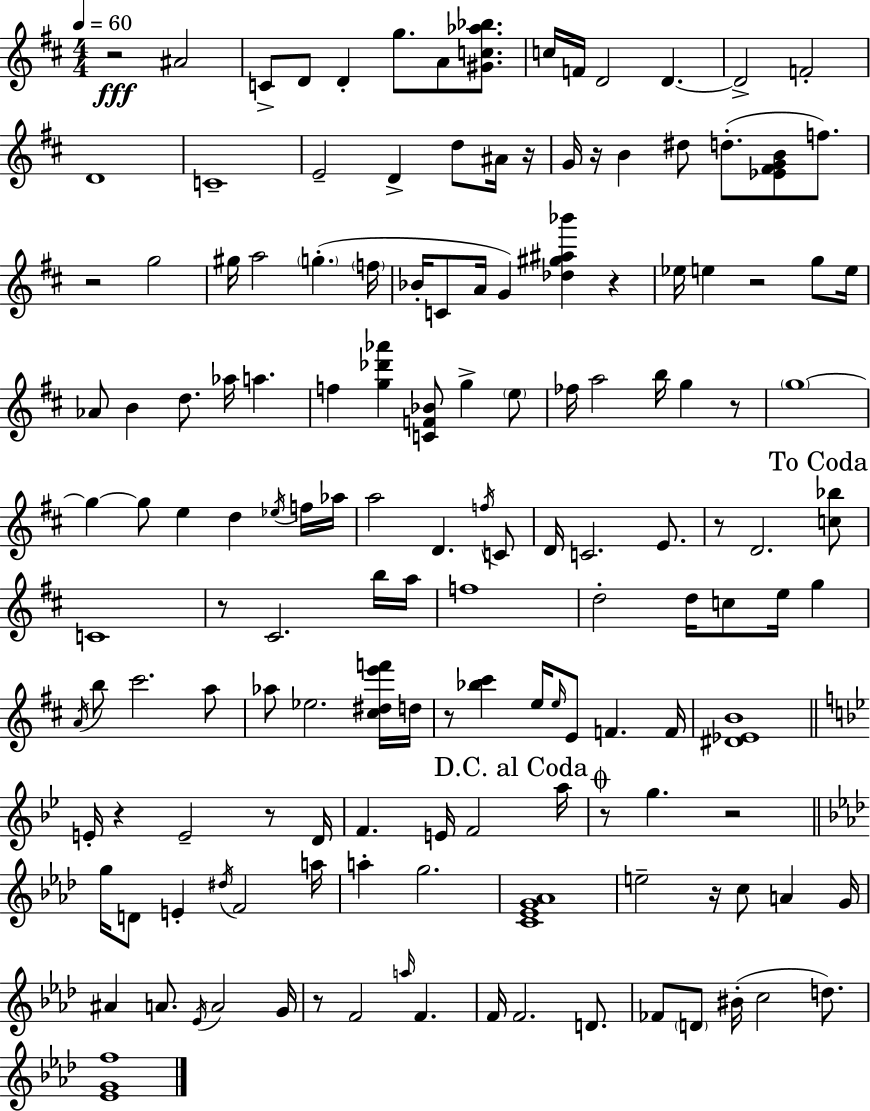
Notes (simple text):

R/h A#4/h C4/e D4/e D4/q G5/e. A4/e [G#4,C5,Ab5,Bb5]/e. C5/s F4/s D4/h D4/q. D4/h F4/h D4/w C4/w E4/h D4/q D5/e A#4/s R/s G4/s R/s B4/q D#5/e D5/e. [Eb4,F#4,G4,B4]/e F5/e. R/h G5/h G#5/s A5/h G5/q. F5/s Bb4/s C4/e A4/s G4/q [Db5,G#5,A#5,Bb6]/q R/q Eb5/s E5/q R/h G5/e E5/s Ab4/e B4/q D5/e. Ab5/s A5/q. F5/q [G5,Db6,Ab6]/q [C4,F4,Bb4]/e G5/q E5/e Fb5/s A5/h B5/s G5/q R/e G5/w G5/q G5/e E5/q D5/q {Eb5/s} F5/s Ab5/s A5/h D4/q. {F5/s} C4/e D4/s C4/h. E4/e. R/e D4/h. [C5,Bb5]/e C4/w R/e C#4/h. B5/s A5/s F5/w D5/h D5/s C5/e E5/s G5/q {A4/s} B5/e C#6/h. A5/e Ab5/e Eb5/h. [C#5,D#5,E6,F6]/s D5/s R/e [Bb5,C#6]/q E5/s {E5/s} E4/e F4/q. F4/s [D#4,Eb4,B4]/w E4/s R/q E4/h R/e D4/s F4/q. E4/s F4/h A5/s R/e G5/q. R/h G5/s D4/e E4/q {D#5/s} F4/h A5/s A5/q G5/h. [C4,Eb4,G4,Ab4]/w E5/h R/s C5/e A4/q G4/s A#4/q A4/e. {Eb4/s} A4/h G4/s R/e F4/h {A5/s} F4/q. F4/s F4/h. D4/e. Fb4/e D4/e B#4/s C5/h D5/e. [Eb4,G4,F5]/w